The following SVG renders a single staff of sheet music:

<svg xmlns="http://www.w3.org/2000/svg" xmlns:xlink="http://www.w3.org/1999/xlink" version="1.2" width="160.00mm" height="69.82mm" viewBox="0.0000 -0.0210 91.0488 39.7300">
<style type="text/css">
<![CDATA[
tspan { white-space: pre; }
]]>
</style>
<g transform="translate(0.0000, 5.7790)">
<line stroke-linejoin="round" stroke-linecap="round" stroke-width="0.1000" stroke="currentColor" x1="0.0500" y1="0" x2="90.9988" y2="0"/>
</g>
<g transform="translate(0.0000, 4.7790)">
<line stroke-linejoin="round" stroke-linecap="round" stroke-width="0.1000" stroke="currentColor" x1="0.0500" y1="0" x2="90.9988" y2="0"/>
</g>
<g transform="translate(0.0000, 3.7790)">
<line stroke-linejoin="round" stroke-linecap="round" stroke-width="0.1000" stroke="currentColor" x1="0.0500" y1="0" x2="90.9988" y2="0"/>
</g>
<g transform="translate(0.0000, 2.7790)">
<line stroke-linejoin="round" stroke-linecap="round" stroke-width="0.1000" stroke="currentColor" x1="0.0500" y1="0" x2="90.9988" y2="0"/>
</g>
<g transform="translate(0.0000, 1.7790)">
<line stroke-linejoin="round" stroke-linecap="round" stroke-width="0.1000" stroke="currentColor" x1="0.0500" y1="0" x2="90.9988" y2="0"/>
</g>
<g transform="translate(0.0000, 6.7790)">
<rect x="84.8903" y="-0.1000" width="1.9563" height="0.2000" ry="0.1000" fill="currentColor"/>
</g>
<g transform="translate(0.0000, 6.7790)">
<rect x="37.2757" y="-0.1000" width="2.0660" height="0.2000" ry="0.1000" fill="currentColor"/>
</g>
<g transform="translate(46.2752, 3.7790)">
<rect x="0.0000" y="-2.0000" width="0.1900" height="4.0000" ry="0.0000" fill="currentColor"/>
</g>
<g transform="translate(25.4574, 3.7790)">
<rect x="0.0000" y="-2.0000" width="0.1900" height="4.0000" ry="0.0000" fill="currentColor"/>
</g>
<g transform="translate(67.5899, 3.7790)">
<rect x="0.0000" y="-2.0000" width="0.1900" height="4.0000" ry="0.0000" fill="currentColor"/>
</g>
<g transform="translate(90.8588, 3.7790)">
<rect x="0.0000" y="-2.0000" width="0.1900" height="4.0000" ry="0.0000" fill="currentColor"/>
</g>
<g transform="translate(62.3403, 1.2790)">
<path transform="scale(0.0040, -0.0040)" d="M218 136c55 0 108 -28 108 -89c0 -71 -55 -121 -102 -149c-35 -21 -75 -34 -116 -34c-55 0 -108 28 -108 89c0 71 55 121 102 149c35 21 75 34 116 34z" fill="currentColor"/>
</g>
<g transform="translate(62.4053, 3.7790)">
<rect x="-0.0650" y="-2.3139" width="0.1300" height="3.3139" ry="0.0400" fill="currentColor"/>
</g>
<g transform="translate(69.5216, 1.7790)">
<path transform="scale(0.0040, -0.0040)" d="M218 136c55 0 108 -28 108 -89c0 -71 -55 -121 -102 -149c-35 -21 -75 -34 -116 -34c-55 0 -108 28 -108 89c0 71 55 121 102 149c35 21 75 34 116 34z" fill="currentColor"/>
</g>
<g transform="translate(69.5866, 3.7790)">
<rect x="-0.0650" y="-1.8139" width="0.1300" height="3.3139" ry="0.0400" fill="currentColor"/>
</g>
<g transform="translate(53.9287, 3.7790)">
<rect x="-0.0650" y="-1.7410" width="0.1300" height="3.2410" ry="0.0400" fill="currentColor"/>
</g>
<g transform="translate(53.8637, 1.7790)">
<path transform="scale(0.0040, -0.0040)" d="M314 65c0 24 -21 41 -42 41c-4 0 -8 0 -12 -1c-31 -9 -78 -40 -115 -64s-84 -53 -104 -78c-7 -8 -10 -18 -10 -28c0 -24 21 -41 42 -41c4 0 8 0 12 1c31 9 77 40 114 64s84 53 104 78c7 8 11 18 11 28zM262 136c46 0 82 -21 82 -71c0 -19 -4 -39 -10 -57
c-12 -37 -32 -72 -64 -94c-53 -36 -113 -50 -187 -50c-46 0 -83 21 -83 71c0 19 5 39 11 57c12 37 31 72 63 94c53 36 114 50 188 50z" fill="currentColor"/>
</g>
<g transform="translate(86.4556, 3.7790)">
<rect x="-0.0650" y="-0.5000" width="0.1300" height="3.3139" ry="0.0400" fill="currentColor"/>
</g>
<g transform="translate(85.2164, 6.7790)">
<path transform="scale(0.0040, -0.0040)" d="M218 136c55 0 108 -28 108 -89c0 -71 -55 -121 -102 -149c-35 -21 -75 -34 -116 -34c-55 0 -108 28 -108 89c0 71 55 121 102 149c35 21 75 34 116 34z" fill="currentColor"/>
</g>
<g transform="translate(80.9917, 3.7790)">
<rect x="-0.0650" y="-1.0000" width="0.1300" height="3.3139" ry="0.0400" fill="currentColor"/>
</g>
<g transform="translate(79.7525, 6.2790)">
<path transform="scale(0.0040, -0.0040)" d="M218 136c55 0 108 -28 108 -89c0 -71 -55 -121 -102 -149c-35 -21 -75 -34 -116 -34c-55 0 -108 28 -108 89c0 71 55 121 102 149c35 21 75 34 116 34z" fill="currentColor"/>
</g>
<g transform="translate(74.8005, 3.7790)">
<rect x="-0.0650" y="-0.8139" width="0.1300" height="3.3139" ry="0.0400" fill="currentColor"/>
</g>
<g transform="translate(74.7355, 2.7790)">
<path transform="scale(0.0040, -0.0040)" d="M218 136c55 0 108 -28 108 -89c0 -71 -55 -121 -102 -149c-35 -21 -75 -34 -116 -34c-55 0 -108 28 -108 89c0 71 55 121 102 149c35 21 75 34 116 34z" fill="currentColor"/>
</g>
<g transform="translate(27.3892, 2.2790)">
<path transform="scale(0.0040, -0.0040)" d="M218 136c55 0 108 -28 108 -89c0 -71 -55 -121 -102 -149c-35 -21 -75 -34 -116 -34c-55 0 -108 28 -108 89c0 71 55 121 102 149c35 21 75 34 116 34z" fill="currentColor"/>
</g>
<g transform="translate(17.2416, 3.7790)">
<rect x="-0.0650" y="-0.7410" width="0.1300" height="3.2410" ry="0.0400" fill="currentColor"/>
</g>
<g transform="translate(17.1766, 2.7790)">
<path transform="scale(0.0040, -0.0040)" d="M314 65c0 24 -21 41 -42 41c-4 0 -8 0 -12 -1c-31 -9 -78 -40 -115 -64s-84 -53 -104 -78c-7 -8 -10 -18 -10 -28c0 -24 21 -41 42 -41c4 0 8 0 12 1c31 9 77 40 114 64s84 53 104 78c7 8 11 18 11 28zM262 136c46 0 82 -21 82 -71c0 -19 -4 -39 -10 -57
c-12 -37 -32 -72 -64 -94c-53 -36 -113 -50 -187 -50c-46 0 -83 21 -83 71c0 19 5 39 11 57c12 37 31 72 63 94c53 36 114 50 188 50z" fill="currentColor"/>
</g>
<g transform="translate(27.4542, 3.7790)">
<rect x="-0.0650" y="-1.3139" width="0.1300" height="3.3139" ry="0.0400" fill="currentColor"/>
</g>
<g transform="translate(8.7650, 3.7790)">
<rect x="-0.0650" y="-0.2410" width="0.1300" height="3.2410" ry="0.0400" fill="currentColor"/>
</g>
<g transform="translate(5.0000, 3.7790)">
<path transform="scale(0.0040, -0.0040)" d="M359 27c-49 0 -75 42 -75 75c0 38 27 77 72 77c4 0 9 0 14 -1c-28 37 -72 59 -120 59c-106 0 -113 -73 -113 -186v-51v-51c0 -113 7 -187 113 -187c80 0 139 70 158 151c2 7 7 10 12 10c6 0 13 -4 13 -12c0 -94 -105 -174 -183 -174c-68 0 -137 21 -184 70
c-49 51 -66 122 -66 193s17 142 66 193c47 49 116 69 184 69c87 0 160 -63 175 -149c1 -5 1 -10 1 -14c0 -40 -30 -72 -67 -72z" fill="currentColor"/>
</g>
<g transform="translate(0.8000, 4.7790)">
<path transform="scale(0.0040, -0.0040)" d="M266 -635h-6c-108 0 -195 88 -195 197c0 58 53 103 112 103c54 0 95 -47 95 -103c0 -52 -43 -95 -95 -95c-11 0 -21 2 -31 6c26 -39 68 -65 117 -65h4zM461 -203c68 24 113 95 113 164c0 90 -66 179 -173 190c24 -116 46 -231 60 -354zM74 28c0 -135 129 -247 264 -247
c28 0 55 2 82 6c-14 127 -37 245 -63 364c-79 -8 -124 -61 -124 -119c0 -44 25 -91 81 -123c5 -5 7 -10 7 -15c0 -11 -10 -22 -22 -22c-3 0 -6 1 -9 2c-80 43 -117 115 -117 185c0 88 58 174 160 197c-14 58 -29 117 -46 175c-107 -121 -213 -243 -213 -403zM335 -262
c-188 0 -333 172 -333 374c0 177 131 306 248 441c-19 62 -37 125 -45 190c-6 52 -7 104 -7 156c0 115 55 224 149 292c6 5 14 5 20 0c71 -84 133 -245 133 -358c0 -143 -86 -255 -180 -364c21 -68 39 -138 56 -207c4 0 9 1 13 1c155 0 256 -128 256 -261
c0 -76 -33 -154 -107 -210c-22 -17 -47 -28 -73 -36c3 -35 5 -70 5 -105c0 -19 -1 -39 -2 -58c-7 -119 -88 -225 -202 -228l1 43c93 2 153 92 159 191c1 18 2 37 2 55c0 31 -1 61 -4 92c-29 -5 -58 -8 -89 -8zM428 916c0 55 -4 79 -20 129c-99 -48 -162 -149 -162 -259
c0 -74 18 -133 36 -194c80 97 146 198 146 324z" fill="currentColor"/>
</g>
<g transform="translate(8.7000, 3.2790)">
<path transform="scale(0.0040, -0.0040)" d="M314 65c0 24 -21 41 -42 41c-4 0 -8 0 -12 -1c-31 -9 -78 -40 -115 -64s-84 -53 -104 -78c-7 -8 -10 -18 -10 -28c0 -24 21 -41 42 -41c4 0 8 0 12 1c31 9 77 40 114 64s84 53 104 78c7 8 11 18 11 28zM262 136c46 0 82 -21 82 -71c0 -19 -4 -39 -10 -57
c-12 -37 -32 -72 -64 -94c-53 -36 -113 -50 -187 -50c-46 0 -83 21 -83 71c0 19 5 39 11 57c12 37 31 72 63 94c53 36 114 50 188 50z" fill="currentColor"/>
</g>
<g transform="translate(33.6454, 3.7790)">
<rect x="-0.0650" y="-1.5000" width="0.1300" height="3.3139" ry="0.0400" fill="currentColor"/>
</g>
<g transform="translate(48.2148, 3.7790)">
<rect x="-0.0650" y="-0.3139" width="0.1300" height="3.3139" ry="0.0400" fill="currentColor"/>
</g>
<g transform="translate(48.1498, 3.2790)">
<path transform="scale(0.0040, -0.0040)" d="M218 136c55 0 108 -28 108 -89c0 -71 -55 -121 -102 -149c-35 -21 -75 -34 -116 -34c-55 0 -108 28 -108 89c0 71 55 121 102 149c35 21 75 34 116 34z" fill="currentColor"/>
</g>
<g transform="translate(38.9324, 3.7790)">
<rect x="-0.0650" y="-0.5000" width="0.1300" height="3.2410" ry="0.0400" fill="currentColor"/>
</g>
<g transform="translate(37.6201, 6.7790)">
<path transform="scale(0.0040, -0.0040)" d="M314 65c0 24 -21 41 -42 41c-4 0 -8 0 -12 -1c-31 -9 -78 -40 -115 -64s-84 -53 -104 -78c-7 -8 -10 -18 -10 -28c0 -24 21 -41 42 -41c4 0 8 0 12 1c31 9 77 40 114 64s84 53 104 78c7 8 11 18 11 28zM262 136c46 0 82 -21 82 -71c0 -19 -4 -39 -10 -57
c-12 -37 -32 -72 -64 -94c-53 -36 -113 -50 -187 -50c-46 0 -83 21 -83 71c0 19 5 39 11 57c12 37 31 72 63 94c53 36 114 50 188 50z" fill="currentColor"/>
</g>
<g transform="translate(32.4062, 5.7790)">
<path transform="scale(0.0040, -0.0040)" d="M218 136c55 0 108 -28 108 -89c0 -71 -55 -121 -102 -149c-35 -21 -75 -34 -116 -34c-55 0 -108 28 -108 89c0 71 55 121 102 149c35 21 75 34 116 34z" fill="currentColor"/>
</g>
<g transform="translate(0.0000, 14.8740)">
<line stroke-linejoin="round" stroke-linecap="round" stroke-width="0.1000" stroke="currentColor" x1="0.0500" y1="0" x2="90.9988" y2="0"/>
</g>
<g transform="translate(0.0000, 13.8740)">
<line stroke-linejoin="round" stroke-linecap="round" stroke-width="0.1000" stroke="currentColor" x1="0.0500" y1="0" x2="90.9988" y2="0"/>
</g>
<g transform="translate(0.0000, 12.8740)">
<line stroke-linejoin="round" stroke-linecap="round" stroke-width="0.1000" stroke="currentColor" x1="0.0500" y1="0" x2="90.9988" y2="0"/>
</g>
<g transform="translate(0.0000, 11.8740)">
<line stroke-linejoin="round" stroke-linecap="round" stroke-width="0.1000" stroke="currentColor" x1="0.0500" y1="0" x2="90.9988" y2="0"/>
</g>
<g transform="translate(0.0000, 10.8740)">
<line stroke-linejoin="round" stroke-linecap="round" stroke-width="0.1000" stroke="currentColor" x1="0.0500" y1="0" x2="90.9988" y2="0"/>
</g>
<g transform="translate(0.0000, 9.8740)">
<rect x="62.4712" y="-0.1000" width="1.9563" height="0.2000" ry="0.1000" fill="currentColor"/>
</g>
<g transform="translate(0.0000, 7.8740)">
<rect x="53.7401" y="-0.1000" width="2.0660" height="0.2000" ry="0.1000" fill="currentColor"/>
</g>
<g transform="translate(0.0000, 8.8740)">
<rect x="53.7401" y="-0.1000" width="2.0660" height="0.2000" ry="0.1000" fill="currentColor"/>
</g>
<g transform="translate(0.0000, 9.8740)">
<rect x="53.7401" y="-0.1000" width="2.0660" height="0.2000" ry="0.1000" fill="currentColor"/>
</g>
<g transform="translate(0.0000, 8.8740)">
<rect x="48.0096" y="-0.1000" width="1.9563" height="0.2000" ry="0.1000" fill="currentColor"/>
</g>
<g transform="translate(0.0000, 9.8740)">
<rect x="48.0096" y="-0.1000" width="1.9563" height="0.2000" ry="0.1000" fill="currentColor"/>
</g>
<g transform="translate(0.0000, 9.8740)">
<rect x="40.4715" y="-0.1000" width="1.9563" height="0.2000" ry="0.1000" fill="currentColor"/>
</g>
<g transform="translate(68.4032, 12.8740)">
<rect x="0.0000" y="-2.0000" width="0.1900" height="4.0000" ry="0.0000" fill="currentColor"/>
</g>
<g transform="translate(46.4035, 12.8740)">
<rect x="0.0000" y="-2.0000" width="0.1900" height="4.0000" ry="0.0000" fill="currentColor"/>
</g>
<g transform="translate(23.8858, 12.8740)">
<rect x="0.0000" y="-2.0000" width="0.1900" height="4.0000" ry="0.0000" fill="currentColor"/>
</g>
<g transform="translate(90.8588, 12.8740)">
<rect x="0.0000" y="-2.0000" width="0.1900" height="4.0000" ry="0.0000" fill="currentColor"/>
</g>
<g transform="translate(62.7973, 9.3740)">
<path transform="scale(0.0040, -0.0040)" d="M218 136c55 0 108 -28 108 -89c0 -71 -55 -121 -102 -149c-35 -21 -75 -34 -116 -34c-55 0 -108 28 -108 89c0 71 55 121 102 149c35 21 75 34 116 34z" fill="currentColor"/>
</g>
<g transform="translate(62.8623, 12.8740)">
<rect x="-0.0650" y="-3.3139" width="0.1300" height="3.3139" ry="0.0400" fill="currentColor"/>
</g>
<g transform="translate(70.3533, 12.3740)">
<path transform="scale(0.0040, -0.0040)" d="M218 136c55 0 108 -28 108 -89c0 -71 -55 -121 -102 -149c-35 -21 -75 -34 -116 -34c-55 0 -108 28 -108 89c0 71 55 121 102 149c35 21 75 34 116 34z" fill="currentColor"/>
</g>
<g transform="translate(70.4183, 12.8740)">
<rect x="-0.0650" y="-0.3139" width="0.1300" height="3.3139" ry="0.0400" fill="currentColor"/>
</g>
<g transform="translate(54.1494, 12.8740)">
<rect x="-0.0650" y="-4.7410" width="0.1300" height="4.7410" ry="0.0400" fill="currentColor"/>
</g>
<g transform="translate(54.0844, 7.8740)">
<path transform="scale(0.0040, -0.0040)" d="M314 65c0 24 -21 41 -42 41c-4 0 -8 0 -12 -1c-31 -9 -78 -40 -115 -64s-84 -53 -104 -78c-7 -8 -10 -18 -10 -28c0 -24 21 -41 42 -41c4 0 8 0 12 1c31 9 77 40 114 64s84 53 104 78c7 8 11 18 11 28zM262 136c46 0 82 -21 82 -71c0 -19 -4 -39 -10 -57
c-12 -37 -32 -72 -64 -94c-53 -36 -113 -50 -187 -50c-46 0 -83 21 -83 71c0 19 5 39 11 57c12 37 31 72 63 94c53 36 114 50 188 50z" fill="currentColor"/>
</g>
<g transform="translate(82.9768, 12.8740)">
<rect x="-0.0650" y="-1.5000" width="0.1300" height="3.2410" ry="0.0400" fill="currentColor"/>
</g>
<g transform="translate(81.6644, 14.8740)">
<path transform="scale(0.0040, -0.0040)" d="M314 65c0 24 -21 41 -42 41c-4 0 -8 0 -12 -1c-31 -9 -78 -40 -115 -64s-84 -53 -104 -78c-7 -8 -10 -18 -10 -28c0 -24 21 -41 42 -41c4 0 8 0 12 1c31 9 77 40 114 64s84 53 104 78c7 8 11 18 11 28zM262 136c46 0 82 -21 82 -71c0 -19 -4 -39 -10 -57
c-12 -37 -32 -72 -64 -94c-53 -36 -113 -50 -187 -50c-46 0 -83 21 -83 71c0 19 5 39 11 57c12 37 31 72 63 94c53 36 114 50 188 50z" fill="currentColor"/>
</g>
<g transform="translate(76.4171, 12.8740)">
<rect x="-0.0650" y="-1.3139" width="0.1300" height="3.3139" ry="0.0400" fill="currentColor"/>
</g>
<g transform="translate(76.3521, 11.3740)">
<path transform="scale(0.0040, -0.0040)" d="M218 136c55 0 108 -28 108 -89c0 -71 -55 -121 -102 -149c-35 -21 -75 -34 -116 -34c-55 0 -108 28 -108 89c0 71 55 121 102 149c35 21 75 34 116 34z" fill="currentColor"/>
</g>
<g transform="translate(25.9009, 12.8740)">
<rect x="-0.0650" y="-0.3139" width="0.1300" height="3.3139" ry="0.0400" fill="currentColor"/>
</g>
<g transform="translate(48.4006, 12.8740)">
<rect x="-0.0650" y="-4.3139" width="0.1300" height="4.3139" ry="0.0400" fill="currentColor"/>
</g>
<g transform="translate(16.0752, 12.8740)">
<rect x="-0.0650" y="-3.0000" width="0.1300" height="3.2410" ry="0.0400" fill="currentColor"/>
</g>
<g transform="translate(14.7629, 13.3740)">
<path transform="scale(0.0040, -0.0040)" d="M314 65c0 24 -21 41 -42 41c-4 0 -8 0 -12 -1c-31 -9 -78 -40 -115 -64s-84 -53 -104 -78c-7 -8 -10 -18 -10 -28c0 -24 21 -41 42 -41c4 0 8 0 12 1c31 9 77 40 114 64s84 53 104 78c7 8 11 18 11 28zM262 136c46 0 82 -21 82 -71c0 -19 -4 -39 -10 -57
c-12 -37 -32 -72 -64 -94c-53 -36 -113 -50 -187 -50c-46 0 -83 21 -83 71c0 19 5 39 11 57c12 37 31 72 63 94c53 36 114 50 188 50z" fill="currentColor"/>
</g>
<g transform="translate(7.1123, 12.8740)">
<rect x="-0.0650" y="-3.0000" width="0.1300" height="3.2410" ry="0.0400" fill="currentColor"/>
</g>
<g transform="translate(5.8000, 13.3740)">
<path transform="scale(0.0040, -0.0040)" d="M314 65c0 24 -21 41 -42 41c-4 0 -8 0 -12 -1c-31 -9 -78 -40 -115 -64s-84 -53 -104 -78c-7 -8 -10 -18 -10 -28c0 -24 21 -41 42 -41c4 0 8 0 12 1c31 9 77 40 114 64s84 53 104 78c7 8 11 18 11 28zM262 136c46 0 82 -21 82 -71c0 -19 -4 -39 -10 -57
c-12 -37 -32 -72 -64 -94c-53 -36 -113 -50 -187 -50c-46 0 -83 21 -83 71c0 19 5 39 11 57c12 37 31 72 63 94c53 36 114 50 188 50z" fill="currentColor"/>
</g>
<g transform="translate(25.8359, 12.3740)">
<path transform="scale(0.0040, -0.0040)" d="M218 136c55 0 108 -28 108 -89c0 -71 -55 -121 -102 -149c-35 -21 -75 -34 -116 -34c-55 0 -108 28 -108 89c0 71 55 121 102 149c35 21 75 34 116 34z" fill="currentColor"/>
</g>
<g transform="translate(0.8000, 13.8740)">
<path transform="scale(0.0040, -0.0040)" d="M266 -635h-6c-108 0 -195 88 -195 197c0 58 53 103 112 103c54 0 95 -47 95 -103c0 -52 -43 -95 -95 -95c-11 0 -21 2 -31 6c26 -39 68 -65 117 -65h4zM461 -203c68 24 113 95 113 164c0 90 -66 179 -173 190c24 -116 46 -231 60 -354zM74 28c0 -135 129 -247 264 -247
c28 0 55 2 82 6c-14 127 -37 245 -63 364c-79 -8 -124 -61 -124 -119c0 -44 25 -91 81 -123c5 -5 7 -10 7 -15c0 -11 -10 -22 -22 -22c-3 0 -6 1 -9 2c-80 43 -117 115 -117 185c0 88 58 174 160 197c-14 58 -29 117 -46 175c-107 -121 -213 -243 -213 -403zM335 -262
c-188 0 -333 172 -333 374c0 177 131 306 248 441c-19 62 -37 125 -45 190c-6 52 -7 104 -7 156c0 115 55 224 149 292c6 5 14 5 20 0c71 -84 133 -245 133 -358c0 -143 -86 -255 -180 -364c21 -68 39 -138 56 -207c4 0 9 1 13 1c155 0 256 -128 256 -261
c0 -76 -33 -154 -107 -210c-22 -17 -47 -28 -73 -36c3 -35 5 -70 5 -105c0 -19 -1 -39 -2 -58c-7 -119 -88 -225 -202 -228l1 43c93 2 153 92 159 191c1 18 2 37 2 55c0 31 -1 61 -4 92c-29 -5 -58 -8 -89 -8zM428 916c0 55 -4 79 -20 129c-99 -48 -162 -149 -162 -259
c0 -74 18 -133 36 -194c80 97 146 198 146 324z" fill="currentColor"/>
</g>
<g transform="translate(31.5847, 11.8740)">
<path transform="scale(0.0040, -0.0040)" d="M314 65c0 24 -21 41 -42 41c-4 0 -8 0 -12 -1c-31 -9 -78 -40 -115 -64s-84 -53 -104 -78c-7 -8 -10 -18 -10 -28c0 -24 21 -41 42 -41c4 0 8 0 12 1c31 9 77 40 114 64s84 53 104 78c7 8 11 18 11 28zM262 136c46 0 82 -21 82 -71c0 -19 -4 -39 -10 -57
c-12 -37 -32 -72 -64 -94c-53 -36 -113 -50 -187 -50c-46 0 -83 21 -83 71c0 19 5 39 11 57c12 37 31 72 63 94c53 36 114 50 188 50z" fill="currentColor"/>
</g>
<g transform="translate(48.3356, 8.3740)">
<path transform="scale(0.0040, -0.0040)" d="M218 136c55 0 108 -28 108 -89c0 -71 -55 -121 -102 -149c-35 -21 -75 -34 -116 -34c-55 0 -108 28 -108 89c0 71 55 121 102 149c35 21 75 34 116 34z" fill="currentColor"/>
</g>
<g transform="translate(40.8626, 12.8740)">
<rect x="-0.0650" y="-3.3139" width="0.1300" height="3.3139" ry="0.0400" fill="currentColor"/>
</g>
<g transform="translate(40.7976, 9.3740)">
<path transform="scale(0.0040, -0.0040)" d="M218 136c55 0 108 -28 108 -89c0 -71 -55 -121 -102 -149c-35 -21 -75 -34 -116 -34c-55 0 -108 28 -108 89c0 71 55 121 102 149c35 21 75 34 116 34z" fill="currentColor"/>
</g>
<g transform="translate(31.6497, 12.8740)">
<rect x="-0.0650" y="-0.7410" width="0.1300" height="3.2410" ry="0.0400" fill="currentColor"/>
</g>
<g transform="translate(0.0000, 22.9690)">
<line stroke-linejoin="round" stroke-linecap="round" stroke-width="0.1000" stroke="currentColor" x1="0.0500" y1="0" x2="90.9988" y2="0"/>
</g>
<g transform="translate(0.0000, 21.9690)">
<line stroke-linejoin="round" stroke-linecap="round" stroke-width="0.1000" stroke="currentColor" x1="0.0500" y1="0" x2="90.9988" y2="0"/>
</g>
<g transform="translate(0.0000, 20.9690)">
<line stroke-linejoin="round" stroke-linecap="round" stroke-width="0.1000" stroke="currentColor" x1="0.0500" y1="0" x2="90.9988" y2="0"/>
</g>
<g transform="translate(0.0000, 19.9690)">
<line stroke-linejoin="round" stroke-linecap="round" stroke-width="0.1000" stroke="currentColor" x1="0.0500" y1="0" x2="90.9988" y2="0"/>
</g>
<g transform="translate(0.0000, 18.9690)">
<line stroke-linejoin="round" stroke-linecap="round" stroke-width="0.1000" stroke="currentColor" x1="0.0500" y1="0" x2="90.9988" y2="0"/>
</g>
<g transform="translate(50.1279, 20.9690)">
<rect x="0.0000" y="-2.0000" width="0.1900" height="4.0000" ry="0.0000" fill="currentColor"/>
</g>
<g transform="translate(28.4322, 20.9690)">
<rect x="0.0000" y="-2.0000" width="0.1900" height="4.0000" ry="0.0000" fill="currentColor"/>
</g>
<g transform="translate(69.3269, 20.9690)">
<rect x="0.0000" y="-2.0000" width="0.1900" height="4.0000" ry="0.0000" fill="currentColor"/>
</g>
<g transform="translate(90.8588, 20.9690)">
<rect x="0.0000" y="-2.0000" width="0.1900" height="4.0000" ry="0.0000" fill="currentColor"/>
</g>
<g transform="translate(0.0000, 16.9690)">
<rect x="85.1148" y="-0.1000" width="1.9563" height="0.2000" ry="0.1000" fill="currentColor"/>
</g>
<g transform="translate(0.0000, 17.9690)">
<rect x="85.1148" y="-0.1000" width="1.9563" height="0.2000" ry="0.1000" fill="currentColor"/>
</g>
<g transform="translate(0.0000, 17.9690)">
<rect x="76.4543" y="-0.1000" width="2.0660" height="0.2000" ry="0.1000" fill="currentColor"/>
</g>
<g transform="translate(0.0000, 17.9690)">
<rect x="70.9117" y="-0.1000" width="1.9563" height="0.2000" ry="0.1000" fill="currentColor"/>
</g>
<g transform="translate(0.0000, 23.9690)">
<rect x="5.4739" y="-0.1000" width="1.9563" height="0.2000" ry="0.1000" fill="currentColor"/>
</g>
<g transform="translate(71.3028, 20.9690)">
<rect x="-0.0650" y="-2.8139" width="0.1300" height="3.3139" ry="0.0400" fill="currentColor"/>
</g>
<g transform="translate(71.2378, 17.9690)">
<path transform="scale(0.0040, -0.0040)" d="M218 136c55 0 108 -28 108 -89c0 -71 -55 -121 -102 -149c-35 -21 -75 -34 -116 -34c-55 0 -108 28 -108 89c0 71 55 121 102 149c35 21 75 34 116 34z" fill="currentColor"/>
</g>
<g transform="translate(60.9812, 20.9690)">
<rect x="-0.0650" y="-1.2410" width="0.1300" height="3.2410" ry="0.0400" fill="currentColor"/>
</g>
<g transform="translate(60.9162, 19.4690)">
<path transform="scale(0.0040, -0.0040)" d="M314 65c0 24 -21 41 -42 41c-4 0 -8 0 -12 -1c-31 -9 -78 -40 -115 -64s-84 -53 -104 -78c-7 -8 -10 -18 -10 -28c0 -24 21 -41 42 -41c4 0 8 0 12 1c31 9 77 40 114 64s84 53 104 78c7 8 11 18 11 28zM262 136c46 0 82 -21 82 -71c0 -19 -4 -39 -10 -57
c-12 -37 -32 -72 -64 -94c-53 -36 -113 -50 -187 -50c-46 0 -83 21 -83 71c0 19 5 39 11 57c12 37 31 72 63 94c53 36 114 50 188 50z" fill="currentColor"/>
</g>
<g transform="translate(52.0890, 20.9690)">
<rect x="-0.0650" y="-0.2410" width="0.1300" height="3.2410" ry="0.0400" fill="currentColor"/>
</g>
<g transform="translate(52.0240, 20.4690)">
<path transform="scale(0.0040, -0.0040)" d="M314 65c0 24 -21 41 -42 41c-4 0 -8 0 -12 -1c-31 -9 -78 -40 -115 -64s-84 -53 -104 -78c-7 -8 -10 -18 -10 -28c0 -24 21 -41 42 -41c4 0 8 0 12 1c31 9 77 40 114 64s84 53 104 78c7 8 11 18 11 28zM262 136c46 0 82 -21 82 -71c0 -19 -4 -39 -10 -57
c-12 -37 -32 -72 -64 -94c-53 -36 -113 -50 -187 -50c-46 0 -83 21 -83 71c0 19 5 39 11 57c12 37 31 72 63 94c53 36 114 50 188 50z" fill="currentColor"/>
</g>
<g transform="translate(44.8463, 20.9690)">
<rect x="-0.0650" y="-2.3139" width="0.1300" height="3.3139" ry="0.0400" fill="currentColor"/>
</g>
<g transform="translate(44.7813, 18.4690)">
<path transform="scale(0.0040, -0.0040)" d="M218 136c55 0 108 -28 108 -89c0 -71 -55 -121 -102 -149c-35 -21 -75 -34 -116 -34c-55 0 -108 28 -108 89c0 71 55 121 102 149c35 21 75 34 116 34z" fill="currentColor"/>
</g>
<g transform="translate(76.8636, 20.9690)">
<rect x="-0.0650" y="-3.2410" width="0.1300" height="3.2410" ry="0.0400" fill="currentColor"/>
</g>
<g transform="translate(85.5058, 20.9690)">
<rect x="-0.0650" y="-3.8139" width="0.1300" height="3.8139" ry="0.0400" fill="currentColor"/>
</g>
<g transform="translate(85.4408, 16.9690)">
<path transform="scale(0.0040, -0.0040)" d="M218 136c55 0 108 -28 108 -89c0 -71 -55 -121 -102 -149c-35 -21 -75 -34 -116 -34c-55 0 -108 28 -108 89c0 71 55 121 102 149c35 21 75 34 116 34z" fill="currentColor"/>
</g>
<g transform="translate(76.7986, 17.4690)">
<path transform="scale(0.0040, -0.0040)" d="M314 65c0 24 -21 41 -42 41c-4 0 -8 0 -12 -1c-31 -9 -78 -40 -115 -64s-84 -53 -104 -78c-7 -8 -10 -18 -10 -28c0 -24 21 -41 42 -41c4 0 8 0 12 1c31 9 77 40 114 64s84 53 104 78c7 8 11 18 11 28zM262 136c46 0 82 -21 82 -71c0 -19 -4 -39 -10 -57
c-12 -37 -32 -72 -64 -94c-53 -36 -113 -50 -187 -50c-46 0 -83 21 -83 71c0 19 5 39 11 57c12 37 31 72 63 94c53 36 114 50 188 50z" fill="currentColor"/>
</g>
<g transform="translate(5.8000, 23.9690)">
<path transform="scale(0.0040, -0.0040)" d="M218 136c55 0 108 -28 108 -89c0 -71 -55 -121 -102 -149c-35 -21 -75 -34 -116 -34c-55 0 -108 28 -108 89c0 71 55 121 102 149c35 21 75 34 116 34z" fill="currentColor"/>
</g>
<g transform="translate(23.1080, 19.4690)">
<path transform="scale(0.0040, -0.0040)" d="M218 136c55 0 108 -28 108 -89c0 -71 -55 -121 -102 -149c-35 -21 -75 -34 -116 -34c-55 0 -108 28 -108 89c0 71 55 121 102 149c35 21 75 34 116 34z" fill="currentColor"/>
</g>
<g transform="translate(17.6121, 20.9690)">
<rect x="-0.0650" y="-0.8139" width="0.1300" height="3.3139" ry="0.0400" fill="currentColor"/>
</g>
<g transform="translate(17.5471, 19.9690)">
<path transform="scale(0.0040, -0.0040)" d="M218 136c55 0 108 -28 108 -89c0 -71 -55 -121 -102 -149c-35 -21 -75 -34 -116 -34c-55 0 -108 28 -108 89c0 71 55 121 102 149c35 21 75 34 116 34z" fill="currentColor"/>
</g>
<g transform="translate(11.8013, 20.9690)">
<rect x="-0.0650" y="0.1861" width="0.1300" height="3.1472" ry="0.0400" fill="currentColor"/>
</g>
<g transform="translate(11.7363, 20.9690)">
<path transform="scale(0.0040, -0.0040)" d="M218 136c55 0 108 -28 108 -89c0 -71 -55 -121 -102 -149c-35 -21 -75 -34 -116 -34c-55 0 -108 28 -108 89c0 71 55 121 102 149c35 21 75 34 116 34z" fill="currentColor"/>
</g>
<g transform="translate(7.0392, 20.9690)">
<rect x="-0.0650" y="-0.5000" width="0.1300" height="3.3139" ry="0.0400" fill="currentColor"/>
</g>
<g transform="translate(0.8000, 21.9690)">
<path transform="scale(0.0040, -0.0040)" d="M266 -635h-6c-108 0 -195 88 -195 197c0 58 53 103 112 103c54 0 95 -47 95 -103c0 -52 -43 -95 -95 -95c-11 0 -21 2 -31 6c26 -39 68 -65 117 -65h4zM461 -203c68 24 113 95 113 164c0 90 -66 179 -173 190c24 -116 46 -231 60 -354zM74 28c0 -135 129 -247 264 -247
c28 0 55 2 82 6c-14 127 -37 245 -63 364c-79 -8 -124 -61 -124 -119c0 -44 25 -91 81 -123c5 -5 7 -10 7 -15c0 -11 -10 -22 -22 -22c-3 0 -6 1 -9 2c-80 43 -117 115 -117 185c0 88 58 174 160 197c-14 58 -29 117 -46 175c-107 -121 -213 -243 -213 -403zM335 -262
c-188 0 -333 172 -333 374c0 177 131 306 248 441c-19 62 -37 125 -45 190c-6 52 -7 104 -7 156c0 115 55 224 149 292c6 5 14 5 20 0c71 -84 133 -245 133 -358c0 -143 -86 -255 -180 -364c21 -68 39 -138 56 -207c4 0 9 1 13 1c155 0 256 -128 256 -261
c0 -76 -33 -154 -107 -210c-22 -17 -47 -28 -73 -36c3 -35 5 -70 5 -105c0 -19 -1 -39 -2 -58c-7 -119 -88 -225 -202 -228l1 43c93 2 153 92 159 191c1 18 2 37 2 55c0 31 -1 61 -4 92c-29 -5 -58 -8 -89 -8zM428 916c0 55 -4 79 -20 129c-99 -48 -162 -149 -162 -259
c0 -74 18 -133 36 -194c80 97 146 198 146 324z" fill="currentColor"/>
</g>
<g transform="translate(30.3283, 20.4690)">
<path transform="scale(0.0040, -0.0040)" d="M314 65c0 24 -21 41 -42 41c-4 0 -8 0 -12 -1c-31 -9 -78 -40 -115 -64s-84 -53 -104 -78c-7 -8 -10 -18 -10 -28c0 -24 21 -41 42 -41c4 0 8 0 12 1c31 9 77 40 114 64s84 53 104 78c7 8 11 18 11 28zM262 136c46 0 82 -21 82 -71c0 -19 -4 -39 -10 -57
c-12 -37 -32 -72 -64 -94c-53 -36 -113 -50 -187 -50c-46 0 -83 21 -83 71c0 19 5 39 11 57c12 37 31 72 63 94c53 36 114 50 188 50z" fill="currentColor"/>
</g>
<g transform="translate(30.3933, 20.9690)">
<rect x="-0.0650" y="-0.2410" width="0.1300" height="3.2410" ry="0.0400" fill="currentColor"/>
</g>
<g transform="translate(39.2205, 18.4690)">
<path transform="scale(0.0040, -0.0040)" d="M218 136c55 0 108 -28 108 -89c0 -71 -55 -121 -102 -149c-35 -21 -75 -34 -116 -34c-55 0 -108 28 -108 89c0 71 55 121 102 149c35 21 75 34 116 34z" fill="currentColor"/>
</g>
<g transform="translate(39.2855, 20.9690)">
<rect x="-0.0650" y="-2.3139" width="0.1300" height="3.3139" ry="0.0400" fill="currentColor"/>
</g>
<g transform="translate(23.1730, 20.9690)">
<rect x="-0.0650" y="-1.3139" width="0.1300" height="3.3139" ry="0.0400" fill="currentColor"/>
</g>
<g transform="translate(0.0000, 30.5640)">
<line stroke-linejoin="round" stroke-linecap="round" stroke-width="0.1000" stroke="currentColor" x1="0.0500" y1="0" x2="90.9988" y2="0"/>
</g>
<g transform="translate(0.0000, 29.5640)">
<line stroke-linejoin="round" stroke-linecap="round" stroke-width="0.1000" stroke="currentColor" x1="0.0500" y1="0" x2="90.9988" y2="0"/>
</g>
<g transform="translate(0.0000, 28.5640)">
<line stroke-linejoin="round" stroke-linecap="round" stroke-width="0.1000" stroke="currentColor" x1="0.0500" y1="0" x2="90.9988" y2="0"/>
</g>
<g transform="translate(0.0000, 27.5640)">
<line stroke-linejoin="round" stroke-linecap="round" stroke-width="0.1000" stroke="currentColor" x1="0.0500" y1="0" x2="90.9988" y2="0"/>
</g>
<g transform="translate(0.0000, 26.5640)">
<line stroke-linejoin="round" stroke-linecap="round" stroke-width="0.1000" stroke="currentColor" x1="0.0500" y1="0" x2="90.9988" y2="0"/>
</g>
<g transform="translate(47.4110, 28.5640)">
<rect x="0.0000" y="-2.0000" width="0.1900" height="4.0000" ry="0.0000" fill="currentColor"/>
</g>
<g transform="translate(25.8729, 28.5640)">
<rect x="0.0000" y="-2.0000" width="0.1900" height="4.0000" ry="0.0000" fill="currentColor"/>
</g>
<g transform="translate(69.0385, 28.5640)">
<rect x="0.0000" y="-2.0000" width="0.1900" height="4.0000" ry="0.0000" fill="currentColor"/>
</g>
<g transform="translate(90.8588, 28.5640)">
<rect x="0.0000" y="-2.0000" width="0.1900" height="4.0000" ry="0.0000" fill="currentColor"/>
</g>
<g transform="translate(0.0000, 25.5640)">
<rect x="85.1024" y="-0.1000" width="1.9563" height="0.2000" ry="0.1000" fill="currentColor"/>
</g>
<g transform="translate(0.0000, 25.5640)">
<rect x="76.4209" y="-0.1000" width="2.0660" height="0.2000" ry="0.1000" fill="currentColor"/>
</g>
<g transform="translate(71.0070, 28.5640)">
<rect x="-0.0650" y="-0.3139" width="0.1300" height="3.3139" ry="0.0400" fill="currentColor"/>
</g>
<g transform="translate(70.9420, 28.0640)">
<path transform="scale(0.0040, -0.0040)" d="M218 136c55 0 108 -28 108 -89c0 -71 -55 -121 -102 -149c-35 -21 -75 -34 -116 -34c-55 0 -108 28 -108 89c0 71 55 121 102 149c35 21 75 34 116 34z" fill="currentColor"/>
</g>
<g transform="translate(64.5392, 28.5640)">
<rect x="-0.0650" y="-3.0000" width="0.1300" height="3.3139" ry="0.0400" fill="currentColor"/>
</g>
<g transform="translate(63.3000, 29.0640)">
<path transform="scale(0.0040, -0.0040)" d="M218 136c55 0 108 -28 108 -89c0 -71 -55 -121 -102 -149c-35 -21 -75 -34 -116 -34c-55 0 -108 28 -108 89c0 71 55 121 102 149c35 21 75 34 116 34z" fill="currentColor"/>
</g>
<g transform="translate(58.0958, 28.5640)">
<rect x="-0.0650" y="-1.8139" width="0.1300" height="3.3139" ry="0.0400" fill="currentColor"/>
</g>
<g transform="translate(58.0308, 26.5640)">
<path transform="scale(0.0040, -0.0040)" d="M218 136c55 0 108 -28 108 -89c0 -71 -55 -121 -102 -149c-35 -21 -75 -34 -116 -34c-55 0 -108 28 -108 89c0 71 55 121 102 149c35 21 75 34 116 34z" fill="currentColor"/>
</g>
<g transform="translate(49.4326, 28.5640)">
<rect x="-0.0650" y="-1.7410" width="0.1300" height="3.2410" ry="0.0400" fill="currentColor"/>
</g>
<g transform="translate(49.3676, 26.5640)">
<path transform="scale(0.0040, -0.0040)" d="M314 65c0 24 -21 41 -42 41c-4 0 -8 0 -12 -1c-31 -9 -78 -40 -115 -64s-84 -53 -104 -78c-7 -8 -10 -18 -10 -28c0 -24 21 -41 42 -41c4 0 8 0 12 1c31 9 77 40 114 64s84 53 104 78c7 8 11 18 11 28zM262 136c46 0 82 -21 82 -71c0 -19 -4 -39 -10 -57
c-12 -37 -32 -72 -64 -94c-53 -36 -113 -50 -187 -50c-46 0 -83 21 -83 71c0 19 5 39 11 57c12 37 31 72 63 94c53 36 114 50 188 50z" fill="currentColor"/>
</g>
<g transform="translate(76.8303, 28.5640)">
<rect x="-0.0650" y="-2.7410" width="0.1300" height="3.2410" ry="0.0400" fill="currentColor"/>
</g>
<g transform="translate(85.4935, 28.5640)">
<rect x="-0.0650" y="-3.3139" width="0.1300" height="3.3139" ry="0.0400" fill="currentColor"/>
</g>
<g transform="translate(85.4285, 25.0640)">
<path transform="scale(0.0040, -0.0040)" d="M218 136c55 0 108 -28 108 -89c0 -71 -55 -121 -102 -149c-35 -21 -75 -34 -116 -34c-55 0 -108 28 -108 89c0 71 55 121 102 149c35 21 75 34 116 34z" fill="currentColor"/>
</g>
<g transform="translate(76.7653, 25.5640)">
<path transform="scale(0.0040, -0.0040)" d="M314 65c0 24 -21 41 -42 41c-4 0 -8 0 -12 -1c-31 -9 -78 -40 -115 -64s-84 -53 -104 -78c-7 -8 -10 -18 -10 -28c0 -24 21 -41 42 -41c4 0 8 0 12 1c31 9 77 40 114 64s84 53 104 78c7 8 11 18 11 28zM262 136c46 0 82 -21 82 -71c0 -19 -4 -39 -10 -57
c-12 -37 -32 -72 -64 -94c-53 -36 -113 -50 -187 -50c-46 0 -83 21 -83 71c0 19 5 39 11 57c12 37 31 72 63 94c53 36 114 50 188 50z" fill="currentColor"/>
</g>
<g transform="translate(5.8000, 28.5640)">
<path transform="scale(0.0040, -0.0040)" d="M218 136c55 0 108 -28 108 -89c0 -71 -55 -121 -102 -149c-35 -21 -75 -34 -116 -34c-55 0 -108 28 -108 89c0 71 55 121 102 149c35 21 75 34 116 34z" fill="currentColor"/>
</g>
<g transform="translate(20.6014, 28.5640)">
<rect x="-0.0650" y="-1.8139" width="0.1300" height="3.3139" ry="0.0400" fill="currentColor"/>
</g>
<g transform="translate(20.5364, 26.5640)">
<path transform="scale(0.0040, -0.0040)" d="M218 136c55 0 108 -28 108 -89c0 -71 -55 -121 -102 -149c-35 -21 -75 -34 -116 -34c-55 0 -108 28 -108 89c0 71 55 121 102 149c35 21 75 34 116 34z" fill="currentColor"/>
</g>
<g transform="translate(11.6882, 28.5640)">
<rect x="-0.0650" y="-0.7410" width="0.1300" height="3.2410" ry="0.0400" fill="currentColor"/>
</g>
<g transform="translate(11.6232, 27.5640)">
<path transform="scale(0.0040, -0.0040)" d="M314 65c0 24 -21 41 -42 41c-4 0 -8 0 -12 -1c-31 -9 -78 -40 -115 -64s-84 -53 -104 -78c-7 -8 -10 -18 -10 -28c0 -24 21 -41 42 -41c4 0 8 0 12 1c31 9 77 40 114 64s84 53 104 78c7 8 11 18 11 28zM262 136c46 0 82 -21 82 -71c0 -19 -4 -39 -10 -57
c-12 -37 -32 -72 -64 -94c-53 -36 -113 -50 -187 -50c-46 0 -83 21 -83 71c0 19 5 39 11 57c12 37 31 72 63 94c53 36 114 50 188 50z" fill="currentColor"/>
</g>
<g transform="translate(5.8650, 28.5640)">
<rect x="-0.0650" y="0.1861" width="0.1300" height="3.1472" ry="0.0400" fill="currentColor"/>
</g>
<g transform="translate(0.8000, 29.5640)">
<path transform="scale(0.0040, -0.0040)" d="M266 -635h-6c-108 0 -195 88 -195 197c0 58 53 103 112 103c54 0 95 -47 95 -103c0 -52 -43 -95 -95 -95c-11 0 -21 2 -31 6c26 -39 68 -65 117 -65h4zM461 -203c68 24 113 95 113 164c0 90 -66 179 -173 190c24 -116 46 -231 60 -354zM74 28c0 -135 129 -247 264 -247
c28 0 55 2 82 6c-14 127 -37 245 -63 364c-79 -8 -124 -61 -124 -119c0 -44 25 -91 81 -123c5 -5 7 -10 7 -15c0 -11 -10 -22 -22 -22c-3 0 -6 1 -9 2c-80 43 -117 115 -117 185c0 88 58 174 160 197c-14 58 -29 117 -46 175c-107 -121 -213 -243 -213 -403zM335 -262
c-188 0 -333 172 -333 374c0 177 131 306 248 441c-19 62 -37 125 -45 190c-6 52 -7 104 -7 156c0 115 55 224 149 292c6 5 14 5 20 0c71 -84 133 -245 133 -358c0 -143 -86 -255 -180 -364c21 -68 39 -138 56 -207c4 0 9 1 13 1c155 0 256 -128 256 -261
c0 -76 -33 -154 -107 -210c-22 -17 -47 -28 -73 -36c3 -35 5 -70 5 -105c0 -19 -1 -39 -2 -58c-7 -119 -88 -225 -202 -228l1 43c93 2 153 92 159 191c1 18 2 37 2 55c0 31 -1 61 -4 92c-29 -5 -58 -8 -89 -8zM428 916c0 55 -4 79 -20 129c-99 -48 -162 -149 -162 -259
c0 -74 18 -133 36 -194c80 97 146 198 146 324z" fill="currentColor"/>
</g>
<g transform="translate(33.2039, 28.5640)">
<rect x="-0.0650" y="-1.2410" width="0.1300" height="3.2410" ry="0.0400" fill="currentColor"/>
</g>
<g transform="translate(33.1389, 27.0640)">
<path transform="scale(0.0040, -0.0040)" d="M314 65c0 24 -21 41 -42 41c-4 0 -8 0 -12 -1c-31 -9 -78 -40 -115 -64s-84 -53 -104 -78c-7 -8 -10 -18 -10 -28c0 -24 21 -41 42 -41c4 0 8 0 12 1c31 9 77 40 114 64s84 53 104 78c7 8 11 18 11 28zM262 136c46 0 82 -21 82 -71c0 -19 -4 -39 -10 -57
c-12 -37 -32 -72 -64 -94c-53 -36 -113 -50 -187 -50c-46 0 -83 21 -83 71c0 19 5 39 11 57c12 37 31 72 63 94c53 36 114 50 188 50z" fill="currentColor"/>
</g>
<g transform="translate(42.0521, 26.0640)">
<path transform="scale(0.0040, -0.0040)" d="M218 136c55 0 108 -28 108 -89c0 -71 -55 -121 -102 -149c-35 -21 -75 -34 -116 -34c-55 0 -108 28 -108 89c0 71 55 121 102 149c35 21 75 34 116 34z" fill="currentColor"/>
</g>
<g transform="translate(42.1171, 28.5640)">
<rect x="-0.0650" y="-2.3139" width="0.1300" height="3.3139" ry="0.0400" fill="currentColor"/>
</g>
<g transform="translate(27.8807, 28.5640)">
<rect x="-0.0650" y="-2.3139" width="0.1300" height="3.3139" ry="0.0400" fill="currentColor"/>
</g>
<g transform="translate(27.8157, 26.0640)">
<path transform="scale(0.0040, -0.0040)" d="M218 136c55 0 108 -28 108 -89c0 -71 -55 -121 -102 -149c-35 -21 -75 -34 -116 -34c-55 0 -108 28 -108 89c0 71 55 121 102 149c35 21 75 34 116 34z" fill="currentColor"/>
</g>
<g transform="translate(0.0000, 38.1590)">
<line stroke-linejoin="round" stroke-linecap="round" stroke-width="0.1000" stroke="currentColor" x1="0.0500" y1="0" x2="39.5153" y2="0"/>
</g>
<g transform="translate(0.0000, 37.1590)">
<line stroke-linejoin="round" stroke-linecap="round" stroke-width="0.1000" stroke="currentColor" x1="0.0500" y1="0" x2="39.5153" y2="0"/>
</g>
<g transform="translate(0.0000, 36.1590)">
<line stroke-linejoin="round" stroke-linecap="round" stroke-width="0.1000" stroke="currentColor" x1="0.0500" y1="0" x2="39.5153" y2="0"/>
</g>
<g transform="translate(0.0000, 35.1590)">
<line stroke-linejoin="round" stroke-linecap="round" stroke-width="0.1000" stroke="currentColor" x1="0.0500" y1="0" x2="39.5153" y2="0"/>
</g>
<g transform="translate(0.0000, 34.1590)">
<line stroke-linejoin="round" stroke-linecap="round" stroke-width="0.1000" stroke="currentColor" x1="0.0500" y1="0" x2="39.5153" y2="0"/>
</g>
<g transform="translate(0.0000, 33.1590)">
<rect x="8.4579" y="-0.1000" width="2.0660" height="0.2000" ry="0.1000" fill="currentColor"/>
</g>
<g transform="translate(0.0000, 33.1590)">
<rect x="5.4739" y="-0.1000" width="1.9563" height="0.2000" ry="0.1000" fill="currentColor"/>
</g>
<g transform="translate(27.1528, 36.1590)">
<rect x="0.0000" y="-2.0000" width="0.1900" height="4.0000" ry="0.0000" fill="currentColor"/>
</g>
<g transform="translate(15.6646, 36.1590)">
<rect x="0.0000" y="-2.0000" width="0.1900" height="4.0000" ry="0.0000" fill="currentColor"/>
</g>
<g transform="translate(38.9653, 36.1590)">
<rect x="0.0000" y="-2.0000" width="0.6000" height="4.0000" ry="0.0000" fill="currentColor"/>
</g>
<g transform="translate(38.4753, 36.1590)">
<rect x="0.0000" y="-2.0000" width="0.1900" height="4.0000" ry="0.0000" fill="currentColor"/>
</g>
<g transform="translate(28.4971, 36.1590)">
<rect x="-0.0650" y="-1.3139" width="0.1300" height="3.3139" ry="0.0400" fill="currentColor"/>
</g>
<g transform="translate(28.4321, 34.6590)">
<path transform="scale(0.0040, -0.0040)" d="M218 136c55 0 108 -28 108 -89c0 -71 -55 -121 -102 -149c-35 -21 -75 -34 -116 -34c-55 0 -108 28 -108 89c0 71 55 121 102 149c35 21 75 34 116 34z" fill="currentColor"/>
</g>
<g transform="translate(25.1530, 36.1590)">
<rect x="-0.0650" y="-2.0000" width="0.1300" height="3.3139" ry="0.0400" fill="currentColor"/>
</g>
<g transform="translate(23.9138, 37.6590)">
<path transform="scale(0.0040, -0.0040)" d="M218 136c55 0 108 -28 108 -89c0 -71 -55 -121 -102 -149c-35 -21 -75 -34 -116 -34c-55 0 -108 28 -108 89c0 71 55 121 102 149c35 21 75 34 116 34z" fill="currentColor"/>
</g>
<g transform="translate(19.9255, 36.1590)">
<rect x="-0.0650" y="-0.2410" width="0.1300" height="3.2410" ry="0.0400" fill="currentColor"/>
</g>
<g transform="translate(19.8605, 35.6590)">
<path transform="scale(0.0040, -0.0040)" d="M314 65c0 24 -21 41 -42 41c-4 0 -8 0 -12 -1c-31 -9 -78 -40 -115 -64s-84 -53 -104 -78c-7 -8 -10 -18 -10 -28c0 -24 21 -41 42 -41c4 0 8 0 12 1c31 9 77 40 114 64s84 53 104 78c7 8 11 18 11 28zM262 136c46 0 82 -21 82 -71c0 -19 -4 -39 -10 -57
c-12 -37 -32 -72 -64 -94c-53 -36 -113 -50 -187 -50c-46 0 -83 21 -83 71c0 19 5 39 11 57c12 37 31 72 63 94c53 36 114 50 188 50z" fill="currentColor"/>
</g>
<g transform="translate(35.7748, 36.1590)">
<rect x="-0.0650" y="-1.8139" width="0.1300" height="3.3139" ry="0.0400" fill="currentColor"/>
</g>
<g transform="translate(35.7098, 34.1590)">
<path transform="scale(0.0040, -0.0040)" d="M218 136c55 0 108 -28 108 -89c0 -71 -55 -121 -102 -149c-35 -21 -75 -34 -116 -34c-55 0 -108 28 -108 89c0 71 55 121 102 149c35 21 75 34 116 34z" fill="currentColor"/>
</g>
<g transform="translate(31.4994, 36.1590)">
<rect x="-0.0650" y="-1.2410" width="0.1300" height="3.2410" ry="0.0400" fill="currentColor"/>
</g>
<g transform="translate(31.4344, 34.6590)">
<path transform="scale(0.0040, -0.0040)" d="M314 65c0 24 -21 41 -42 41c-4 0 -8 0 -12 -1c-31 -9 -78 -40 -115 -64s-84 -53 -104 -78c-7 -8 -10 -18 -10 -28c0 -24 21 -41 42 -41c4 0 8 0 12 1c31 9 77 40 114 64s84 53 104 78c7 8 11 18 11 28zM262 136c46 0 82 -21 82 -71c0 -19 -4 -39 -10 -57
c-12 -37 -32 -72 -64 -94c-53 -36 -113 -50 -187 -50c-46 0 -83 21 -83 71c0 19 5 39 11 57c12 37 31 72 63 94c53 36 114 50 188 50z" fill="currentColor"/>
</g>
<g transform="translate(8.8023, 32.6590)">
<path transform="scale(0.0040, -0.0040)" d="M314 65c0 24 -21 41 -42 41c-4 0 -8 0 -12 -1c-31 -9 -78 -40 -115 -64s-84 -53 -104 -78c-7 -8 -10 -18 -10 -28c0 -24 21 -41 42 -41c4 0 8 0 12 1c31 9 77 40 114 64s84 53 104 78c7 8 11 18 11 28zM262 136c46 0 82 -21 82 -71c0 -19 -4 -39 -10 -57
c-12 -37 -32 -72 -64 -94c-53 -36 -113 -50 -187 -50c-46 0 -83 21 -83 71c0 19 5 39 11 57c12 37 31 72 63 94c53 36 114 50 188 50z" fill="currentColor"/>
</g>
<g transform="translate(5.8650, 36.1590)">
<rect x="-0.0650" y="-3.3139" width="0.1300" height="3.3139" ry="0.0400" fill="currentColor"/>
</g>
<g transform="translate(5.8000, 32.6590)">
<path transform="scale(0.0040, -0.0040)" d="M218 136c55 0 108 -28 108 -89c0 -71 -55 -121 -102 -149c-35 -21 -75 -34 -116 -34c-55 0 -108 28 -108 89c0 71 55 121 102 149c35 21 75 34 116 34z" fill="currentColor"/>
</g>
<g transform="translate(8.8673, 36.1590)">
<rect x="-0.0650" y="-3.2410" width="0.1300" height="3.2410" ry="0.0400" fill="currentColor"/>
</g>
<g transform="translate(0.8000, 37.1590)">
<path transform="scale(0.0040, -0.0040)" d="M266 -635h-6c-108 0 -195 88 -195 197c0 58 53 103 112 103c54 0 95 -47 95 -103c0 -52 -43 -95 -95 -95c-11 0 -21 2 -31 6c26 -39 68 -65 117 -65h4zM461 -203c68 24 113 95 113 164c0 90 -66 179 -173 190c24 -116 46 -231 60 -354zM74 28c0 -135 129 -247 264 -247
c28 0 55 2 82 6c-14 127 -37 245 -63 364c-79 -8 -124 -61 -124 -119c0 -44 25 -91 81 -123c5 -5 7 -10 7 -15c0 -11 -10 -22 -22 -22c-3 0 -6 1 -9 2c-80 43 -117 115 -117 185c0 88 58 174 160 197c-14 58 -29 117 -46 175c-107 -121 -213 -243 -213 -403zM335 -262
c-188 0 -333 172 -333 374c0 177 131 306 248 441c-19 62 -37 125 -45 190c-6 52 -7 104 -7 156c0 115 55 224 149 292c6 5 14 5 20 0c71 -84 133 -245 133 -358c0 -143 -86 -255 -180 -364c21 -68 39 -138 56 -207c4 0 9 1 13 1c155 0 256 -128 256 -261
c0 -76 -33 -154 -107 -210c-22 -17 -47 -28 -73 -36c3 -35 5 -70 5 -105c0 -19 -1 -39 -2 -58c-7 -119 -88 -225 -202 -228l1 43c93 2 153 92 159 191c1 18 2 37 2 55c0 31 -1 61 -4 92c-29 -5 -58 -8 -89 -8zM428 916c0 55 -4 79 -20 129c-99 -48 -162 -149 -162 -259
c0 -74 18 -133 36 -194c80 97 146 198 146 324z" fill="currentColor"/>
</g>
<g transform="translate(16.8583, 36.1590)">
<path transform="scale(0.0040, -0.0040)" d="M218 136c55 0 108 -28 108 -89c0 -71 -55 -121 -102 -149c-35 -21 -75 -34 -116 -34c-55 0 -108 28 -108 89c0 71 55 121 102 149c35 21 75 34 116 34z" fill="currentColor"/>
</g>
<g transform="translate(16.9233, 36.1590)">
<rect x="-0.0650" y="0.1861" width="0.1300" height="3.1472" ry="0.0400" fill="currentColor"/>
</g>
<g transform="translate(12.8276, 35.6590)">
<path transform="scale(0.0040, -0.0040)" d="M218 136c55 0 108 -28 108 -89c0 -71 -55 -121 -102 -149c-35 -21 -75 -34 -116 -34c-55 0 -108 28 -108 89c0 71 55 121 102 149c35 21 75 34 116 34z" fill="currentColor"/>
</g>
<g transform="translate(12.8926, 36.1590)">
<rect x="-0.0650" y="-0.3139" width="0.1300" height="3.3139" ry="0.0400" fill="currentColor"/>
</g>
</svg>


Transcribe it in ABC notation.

X:1
T:
M:C
L:1/8
K:C
c4 d4 | e2 E2 C4 | c2 f4 g2 | f2 d2 D2 C2 |
A4 A4 | c2 d4 b2 | d'2 e'4 b2 | c2 e2 E4 |
C2 B2 d2 e2 | c4 g2 g2 | c4 e4 | a2 b4 c'2 |
B2 d4 f2 | g2 e4 g2 | f4 f2 A2 | c2 a4 b2 |
b2 b4 c2 | B2 c4 F2 | e2 e4 f2 |]